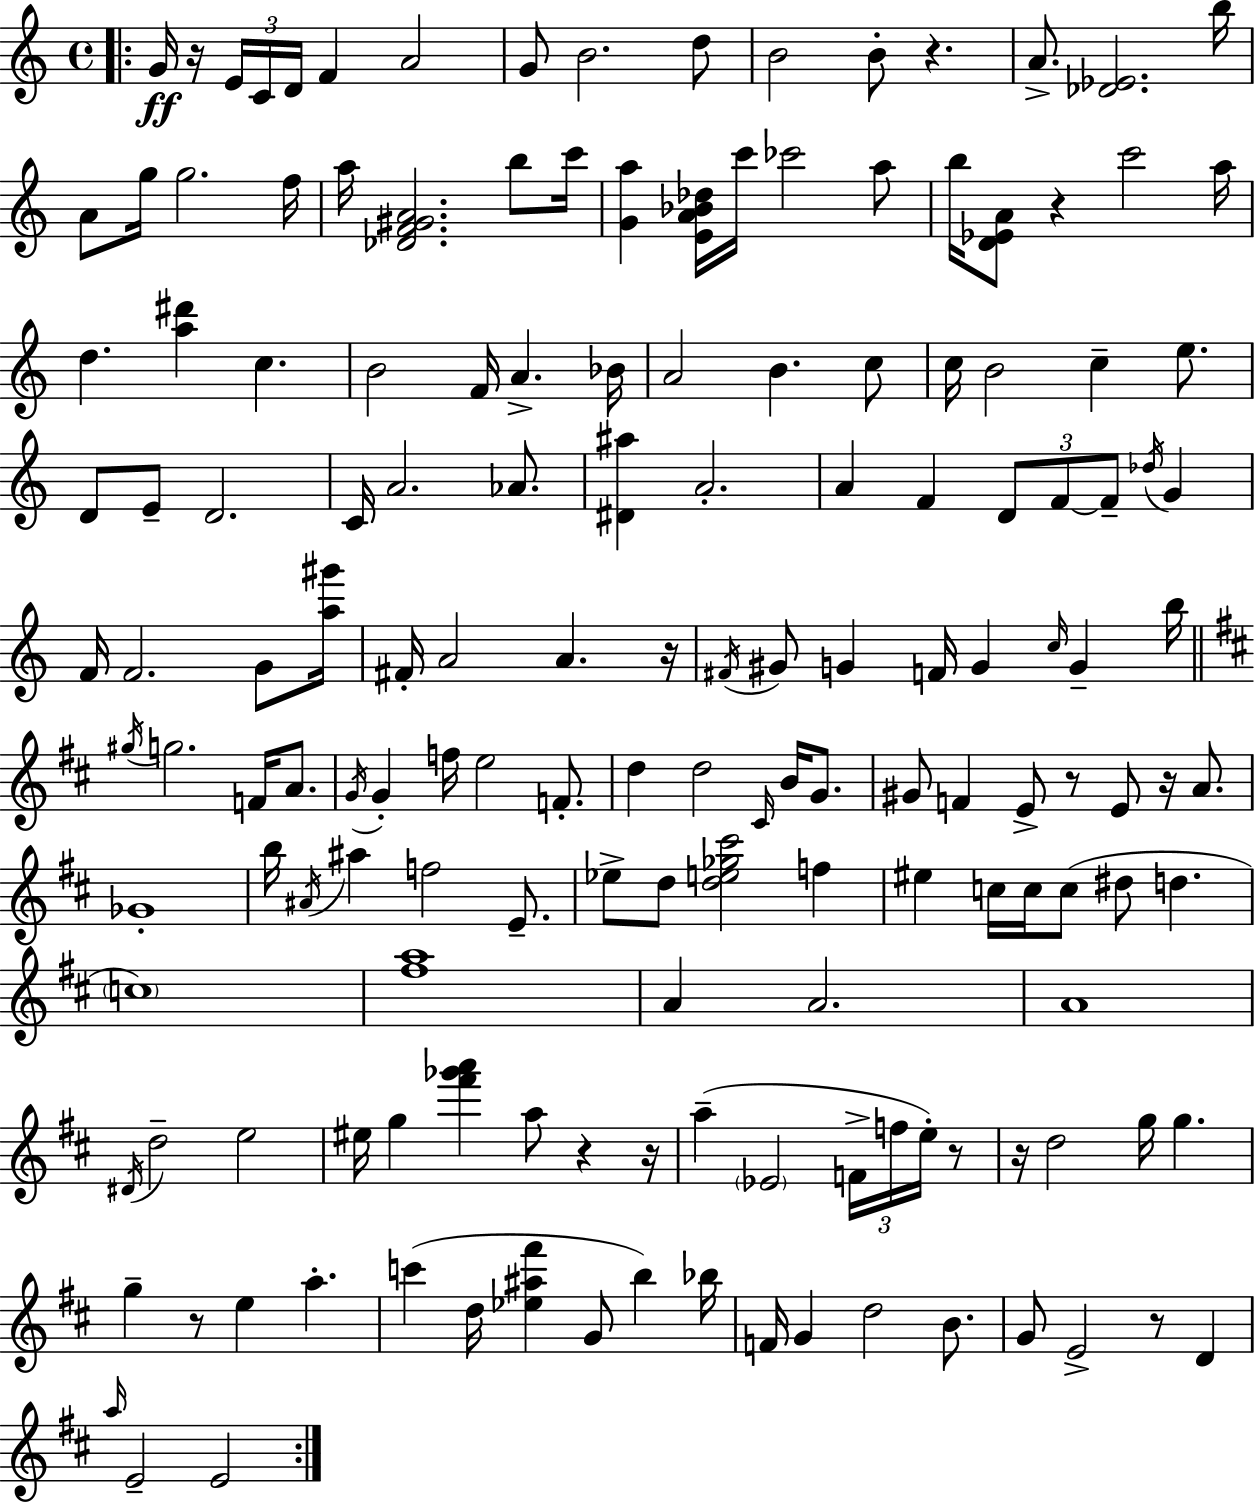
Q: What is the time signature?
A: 4/4